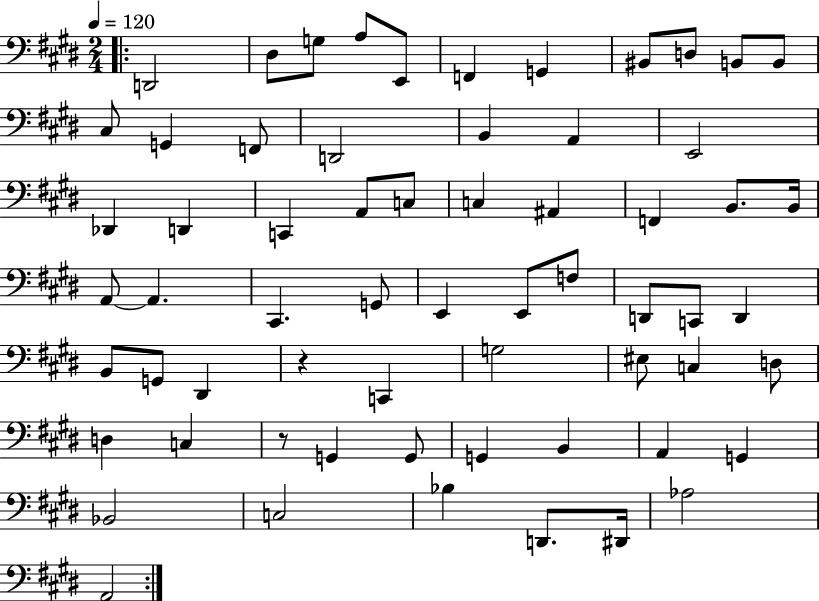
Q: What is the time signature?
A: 2/4